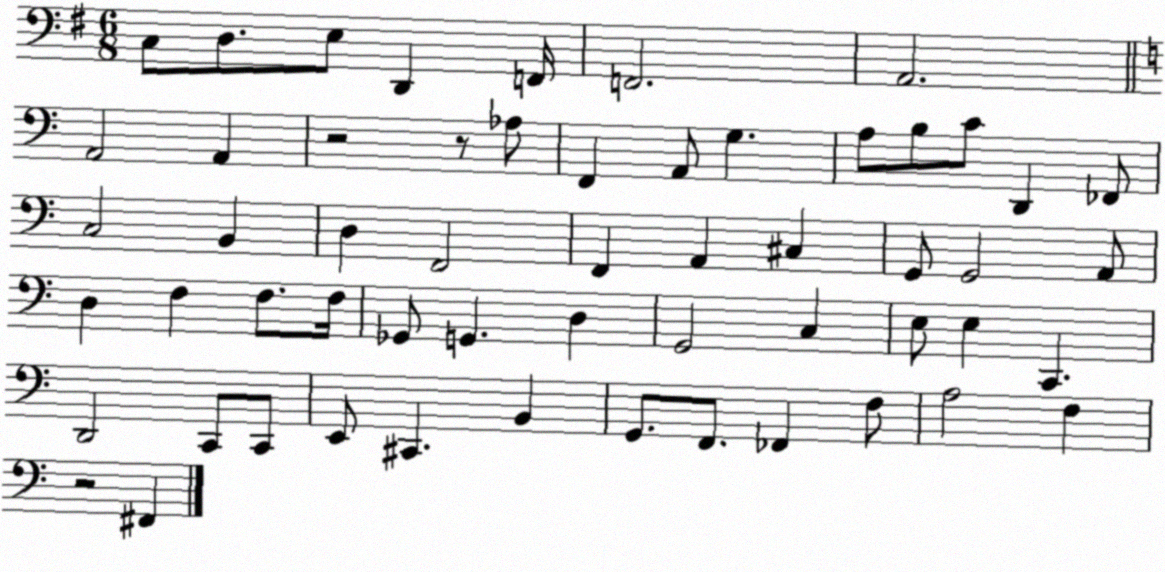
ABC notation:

X:1
T:
M:6/8
L:1/8
K:G clef=bass
C, D,3/2 E, D,,2 =F,,/2 | =F,,6 | A,,6 ||
K:Am clef=bass
A,,4 A,,2 | z4 z _A, | F,,2 A,, G,3 | A, B, C D,,2 _F,, |
C,4 B,,2 | D,2 F,,4 | F,,2 A,,2 ^C,2 | G,, G,,4 A,, |
D,2 F,2 F,3/2 F,/2 | _G,, =G,,3 D,2 | G,,4 C,2 | E, E,2 C,,3 |
D,,4 C,, C,, | E,, ^C,,3 B,,2 | G,,3/2 F,,3/2 _F,,2 =F, | A,4 F,2 |
z4 ^F,,2 |]